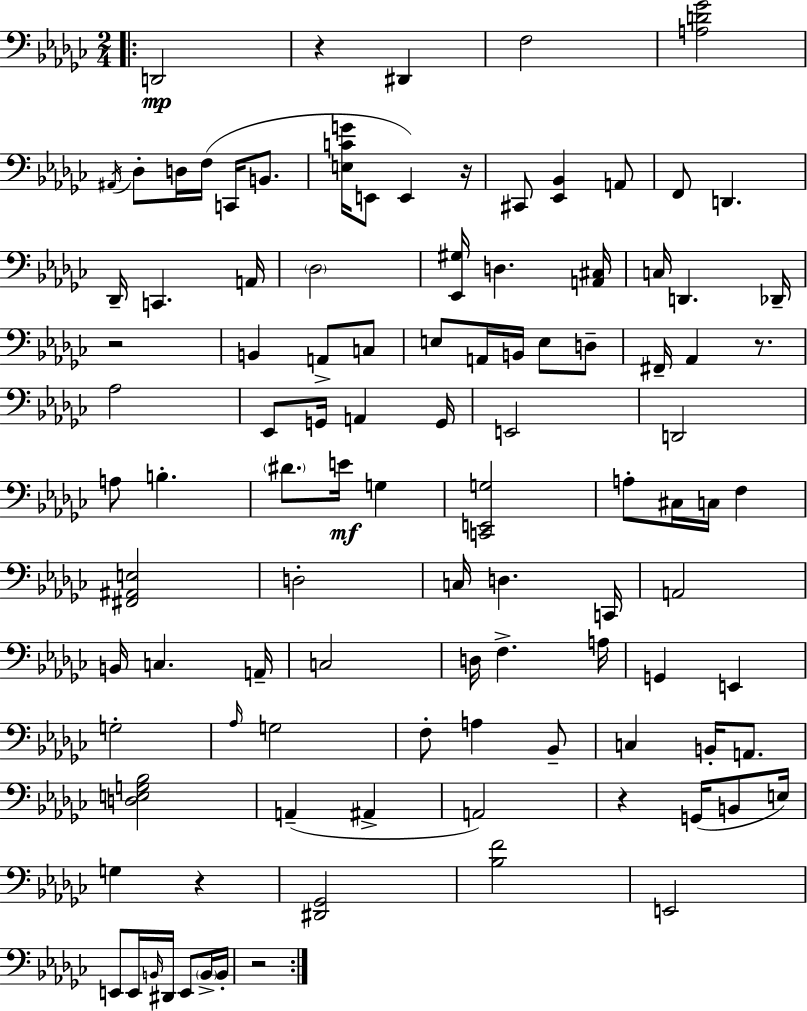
D2/h R/q D#2/q F3/h [A3,D4,Gb4]/h {A#2/s} Db3/e D3/s F3/s C2/s B2/e. [E3,C4,G4]/s E2/e E2/q R/s C#2/e [Eb2,Bb2]/q A2/e F2/e D2/q. Db2/s C2/q. A2/s Db3/h [Eb2,G#3]/s D3/q. [A2,C#3]/s C3/s D2/q. Db2/s R/h B2/q A2/e C3/e E3/e A2/s B2/s E3/e D3/e F#2/s Ab2/q R/e. Ab3/h Eb2/e G2/s A2/q G2/s E2/h D2/h A3/e B3/q. D#4/e. E4/s G3/q [C2,E2,G3]/h A3/e C#3/s C3/s F3/q [F#2,A#2,E3]/h D3/h C3/s D3/q. C2/s A2/h B2/s C3/q. A2/s C3/h D3/s F3/q. A3/s G2/q E2/q G3/h {Ab3/s} G3/h F3/e A3/q Bb2/e C3/q B2/s A2/e. [D3,E3,G3,Bb3]/h A2/q A#2/q A2/h R/q G2/s B2/e E3/s G3/q R/q [D#2,Gb2]/h [Bb3,F4]/h E2/h E2/e E2/s {B2/s} D#2/s E2/e B2/s B2/s R/h